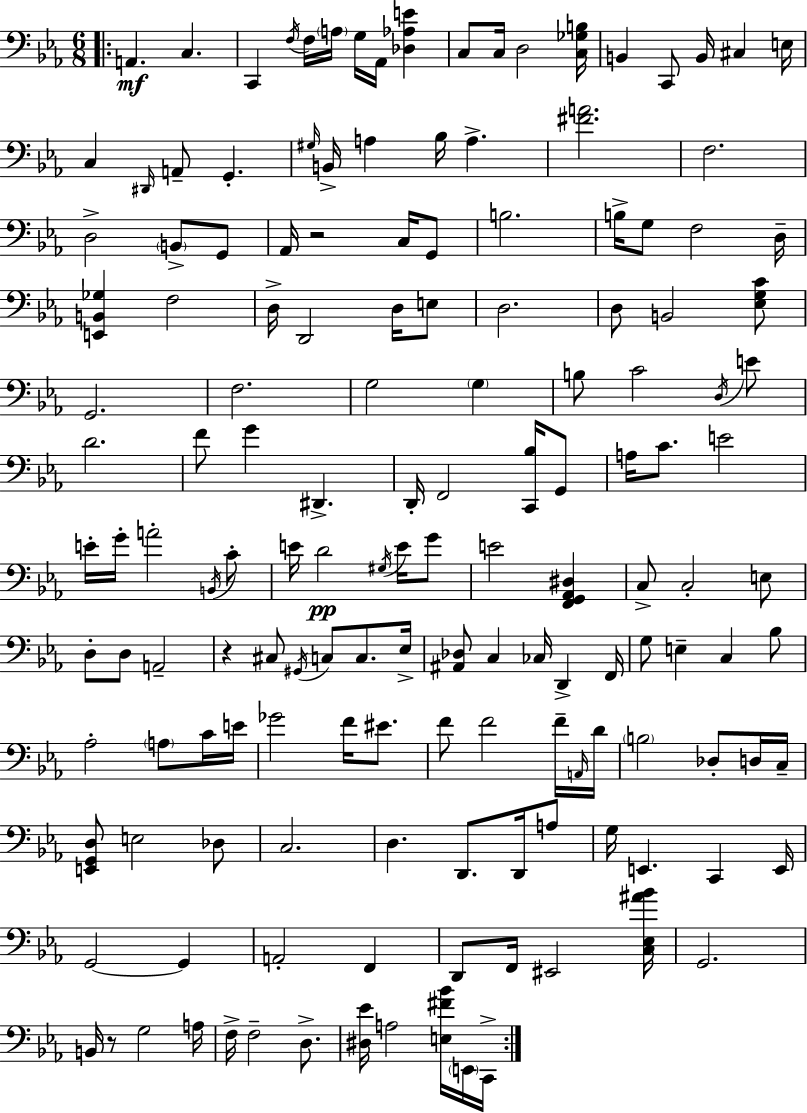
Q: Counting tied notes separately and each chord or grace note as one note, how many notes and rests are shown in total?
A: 152